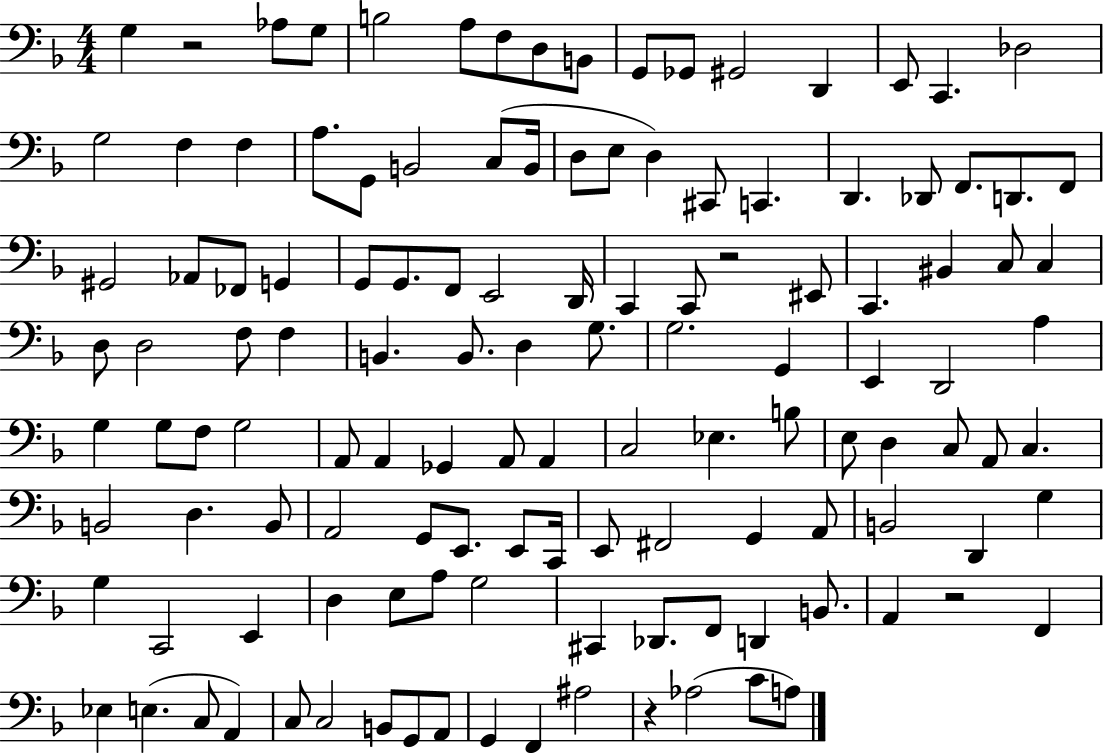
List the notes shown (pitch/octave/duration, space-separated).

G3/q R/h Ab3/e G3/e B3/h A3/e F3/e D3/e B2/e G2/e Gb2/e G#2/h D2/q E2/e C2/q. Db3/h G3/h F3/q F3/q A3/e. G2/e B2/h C3/e B2/s D3/e E3/e D3/q C#2/e C2/q. D2/q. Db2/e F2/e. D2/e. F2/e G#2/h Ab2/e Fb2/e G2/q G2/e G2/e. F2/e E2/h D2/s C2/q C2/e R/h E#2/e C2/q. B#2/q C3/e C3/q D3/e D3/h F3/e F3/q B2/q. B2/e. D3/q G3/e. G3/h. G2/q E2/q D2/h A3/q G3/q G3/e F3/e G3/h A2/e A2/q Gb2/q A2/e A2/q C3/h Eb3/q. B3/e E3/e D3/q C3/e A2/e C3/q. B2/h D3/q. B2/e A2/h G2/e E2/e. E2/e C2/s E2/e F#2/h G2/q A2/e B2/h D2/q G3/q G3/q C2/h E2/q D3/q E3/e A3/e G3/h C#2/q Db2/e. F2/e D2/q B2/e. A2/q R/h F2/q Eb3/q E3/q. C3/e A2/q C3/e C3/h B2/e G2/e A2/e G2/q F2/q A#3/h R/q Ab3/h C4/e A3/e